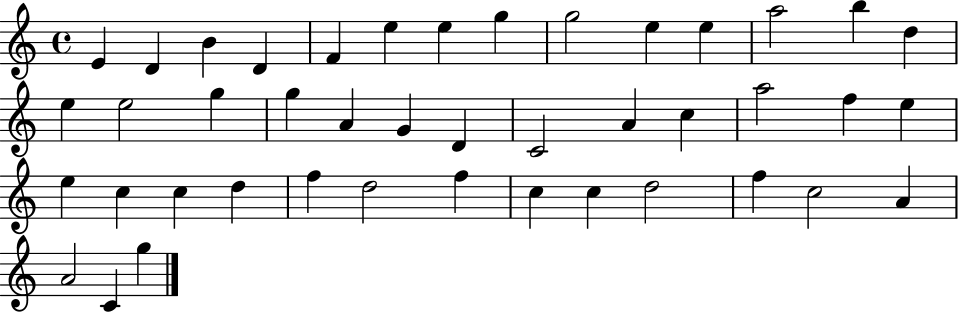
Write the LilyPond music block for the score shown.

{
  \clef treble
  \time 4/4
  \defaultTimeSignature
  \key c \major
  e'4 d'4 b'4 d'4 | f'4 e''4 e''4 g''4 | g''2 e''4 e''4 | a''2 b''4 d''4 | \break e''4 e''2 g''4 | g''4 a'4 g'4 d'4 | c'2 a'4 c''4 | a''2 f''4 e''4 | \break e''4 c''4 c''4 d''4 | f''4 d''2 f''4 | c''4 c''4 d''2 | f''4 c''2 a'4 | \break a'2 c'4 g''4 | \bar "|."
}